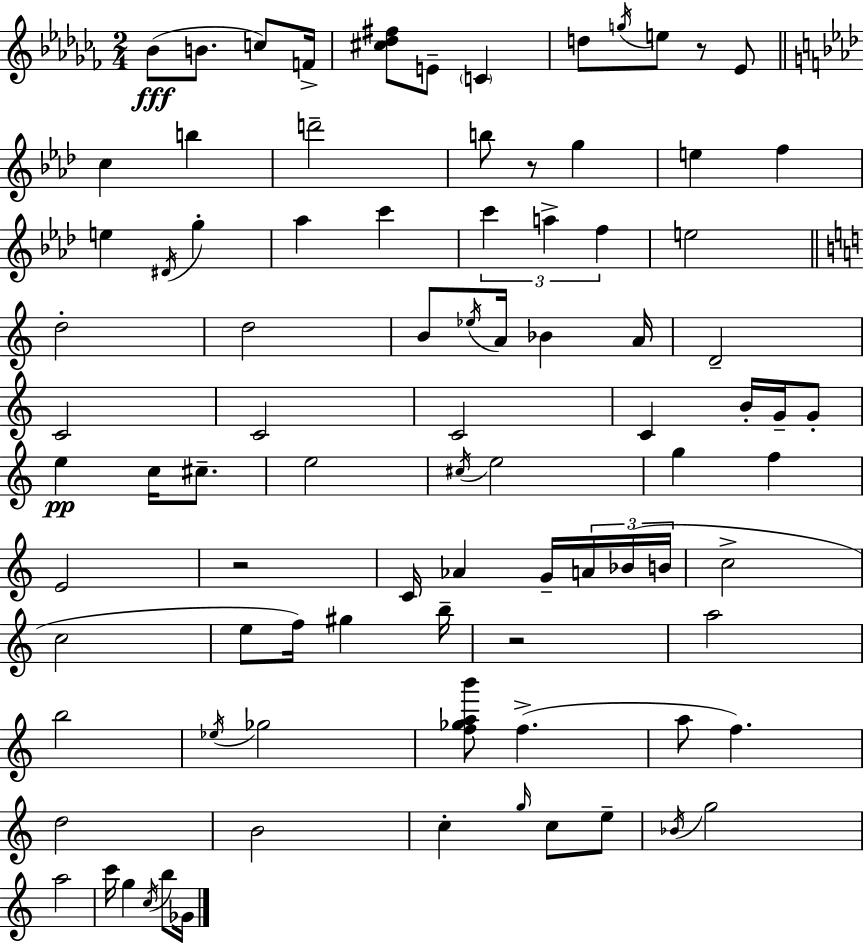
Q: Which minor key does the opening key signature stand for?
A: Ab minor